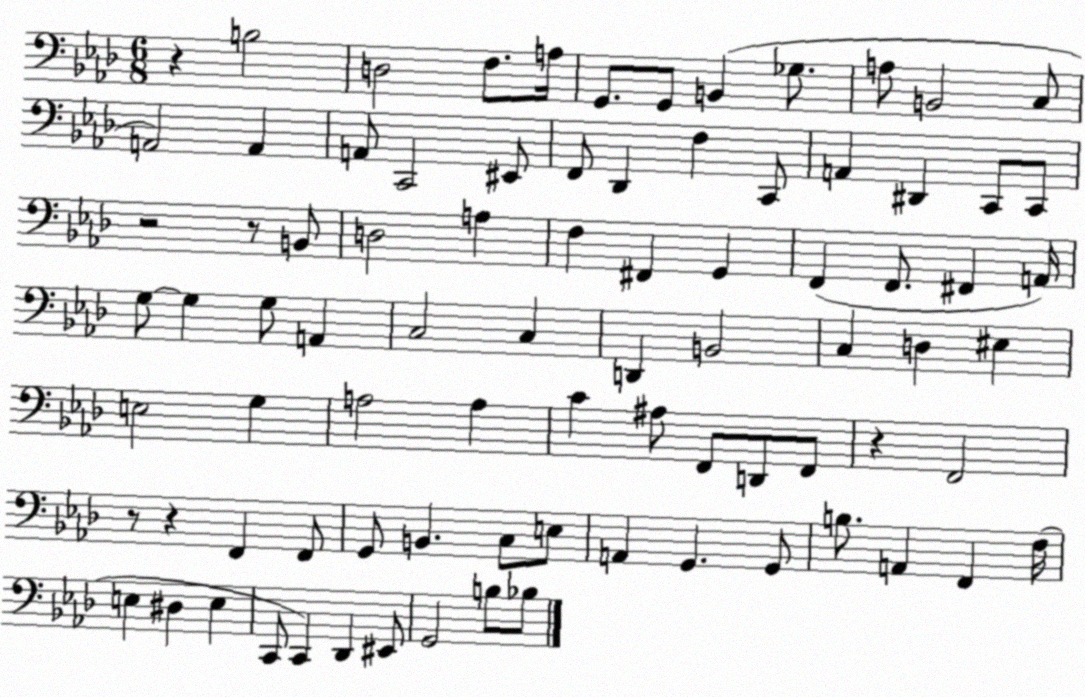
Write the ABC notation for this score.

X:1
T:
M:6/8
L:1/8
K:Ab clef=bass
z2 =B,4 | =D,4 F,3/2 =A,/2 | G,,3/2 G,, (=B,,2 _G,3/2 | =A, =B,,4 C, |
=A,,4) =A,,2 | =A,, C,,4 ^E,, | F,, D,,2 F,2 C,, | =A,,2 ^D,,2 C,, C,, |
z4 z =B,, | =D,4 =A,2 | F,2 ^F,,2 G,,2 | (F,,2 F,,3/2 ^F,,2 =A,,/2) |
G,- G,2 G, =A,,2 | C,4 C,2 | =D,,2 =B,,4 | C,2 =D,2 ^E,2 |
=E,4 G,2 | =A,4 =A,2 | C2 ^A, F,, =D,, F,, | z2 F,,4 |
z z2 F,,2 F,, | G,, =B,,3 C, =E, | =A,,2 G,,3 G,, | =B,3/2 =A,,2 F,,2 (F,/2 |
=E,2 ^D,2 =E,2 | C,, C,,2) D,,2 ^E,, | G,,4 =B, _B, |]